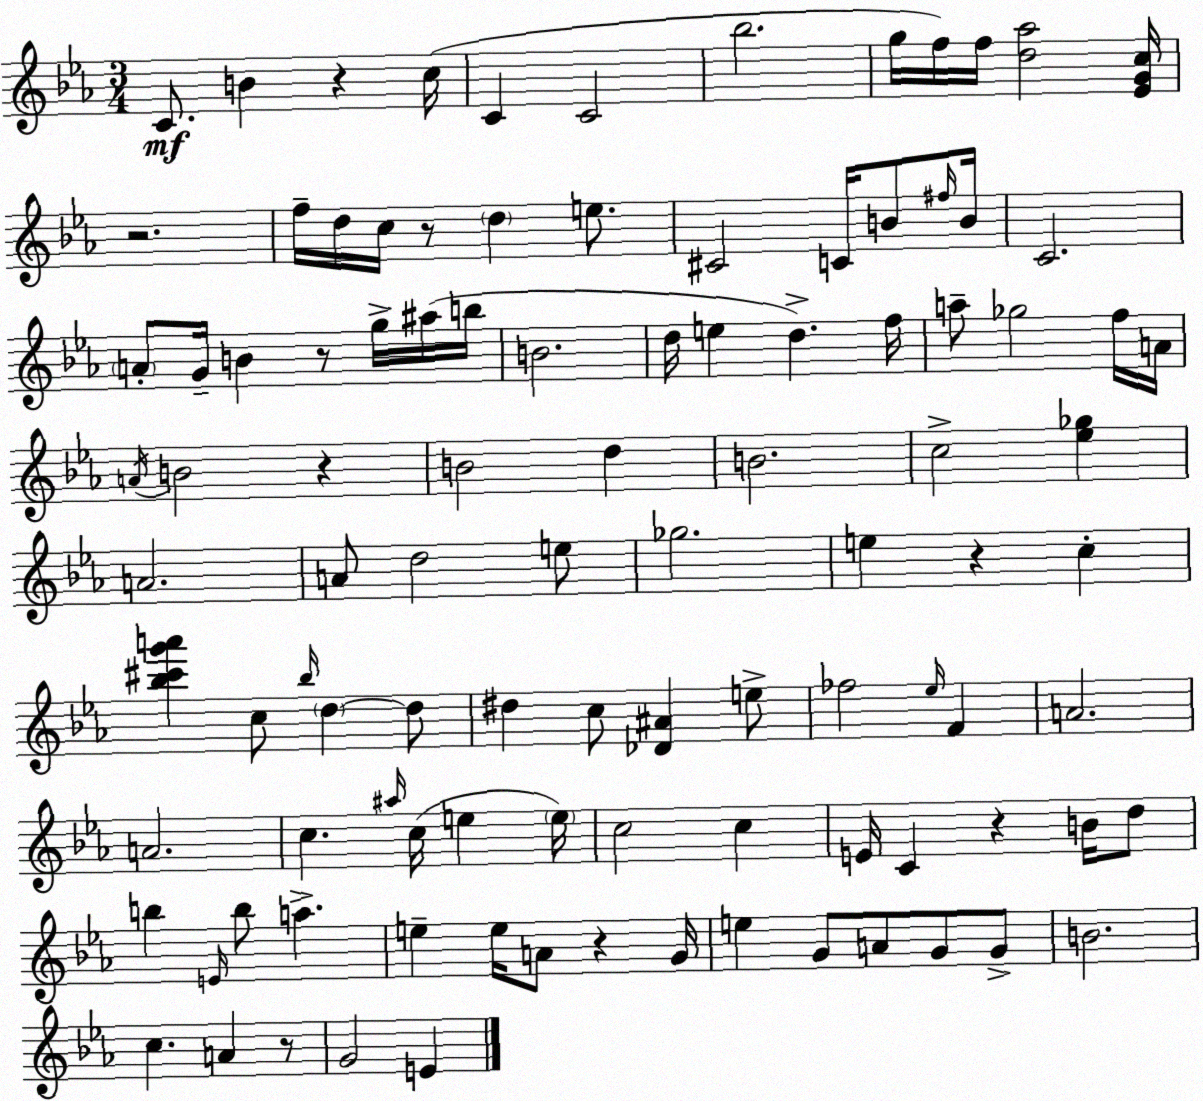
X:1
T:
M:3/4
L:1/8
K:Eb
!mf!C3/2 =B2 z2 (c/2 | C2 C4 | b6 | g/2 f/2) f/2 [da]4 [EGc]/2 |
z6 | !tenuto!f/2 d/2 c/2 z d2 =e3/2 | ^C4 =C/2 =B {^f/2} =B/2 | C6 |
.=A !tenuto!G/2 =B2 z !accent!g/2 (^a/2 =b/2 | =B6 | d/2 =e2 !accent!d3) f/2 | !tenuto!=a _g4 f/2 =A/2 |
{/=A/2} =B4 z2 | =B4 d2 | =B6 | !accent!c4 [e_g]2 |
=A6 | =A d4 =e | _g6 | =e2 z2 .c2 |
[b^c'g'=a']2 =c {b/2} d2- d | ^d2 c [_D^A]2 !accent!=e | _f4 {e/2} =F2 | =A6 |
=A6 | c3 {^a/2} (c/2 =e2 =e/2) | c4 c2 | =E/2 C2 z2 =B/2 d |
=b2 {=E/2} =b !accent!=a3 | !tenuto!=e2 =e/2 =A z2 G/2 | =e2 G =A G !accent!G | =B6 |
c3 =A2 z | G4 =E2 |]